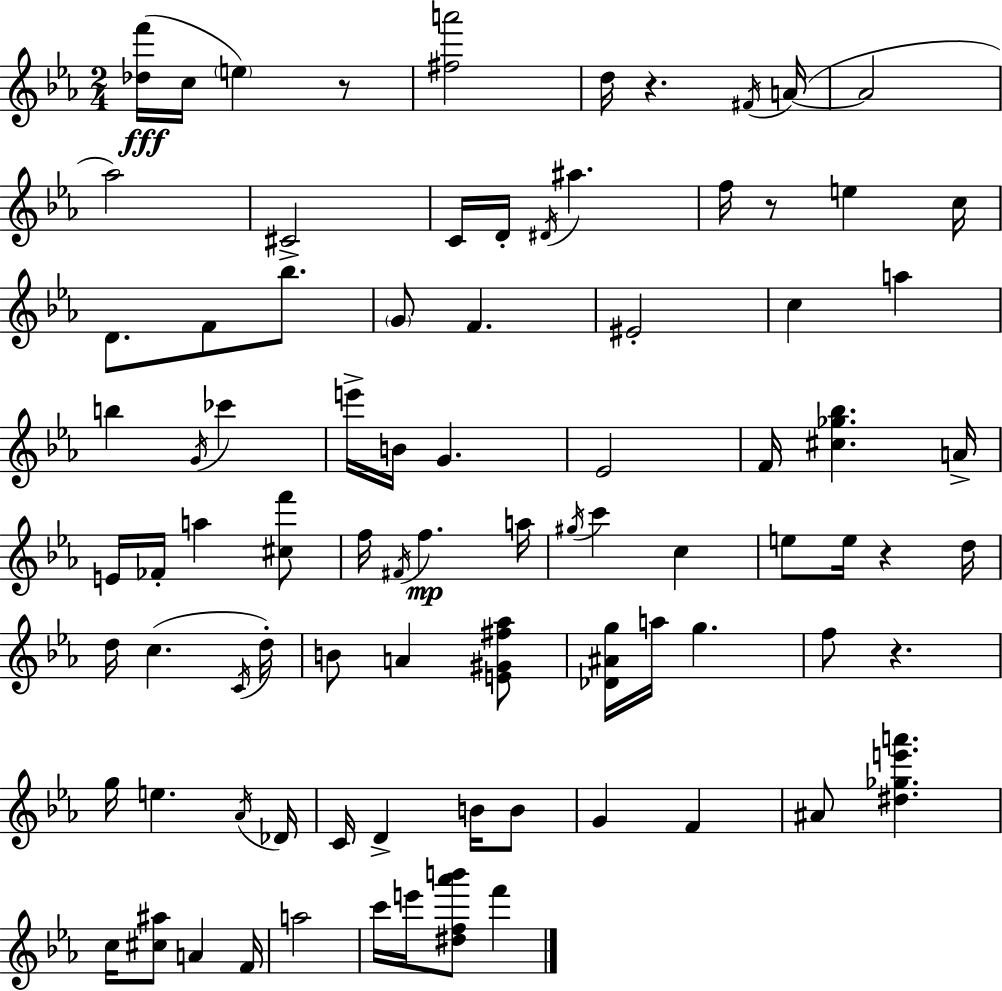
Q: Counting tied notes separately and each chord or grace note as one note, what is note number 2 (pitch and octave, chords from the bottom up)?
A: C5